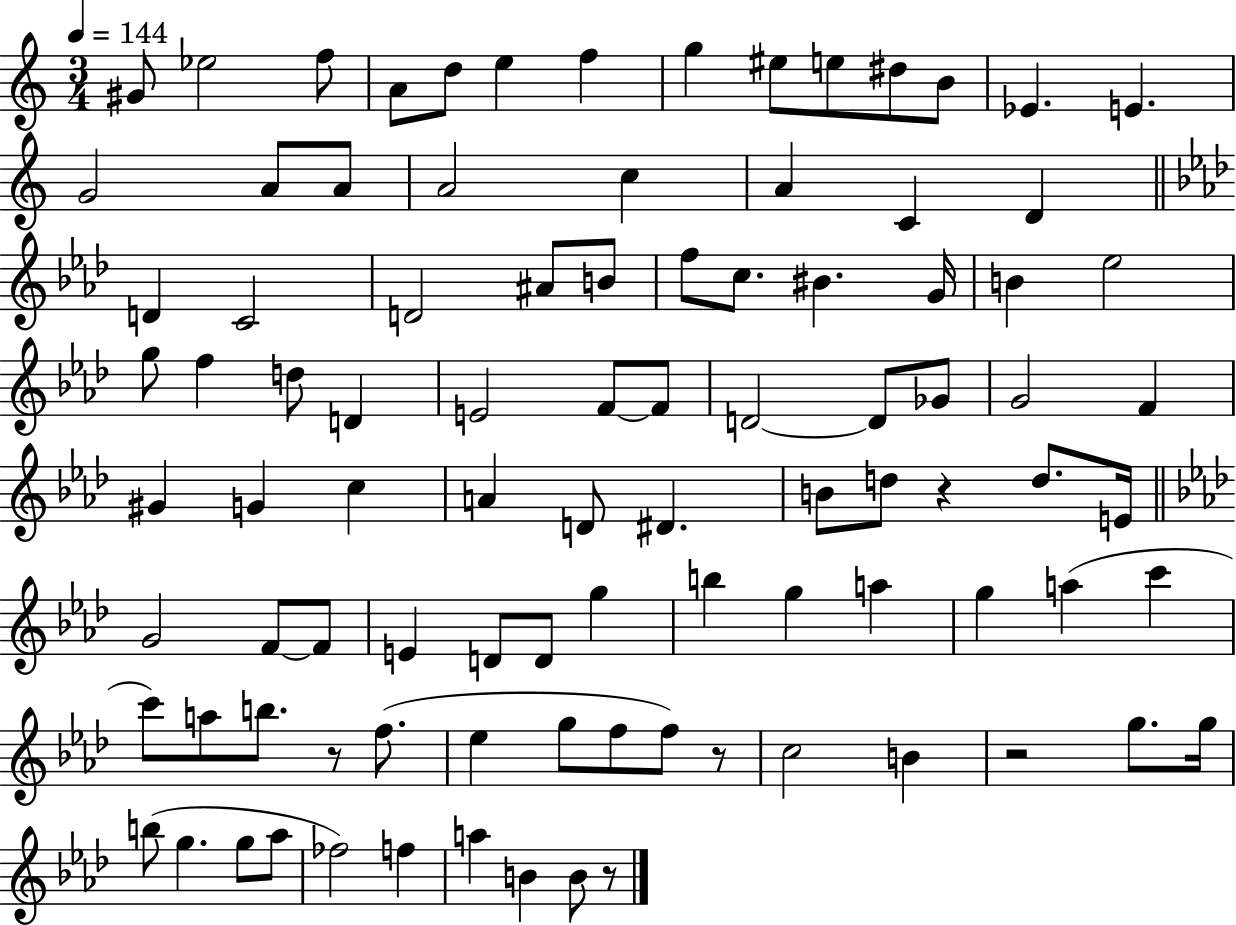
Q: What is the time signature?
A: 3/4